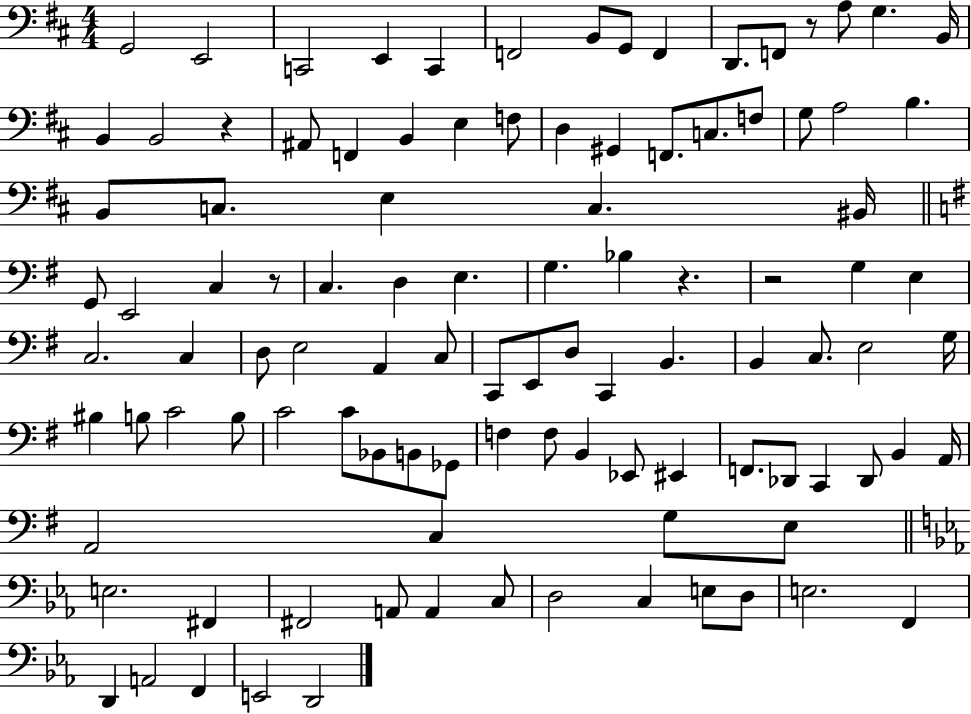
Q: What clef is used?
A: bass